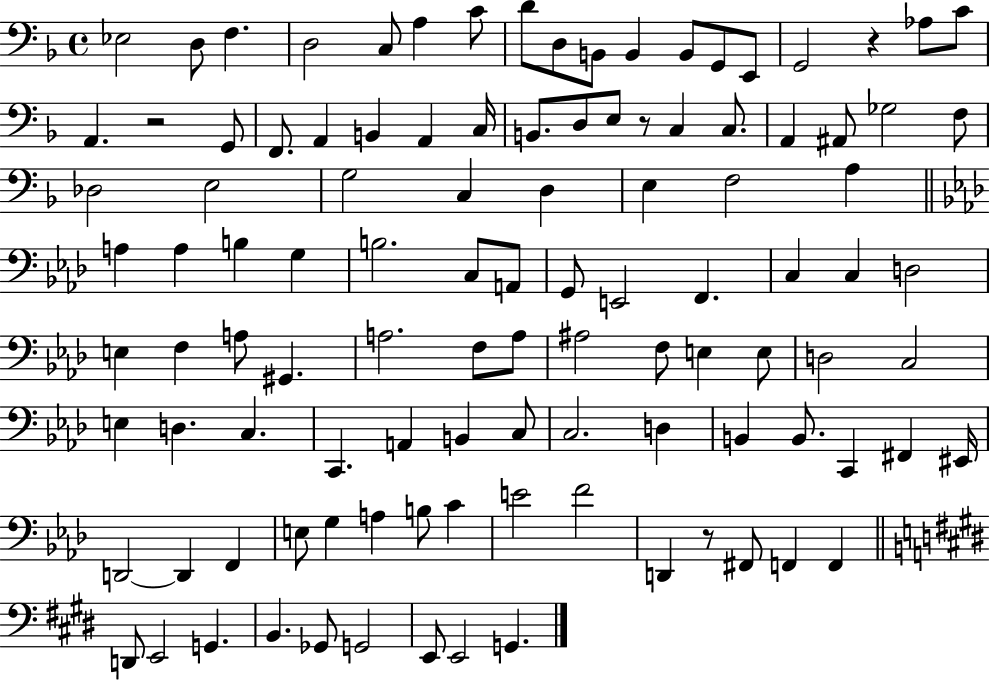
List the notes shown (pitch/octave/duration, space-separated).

Eb3/h D3/e F3/q. D3/h C3/e A3/q C4/e D4/e D3/e B2/e B2/q B2/e G2/e E2/e G2/h R/q Ab3/e C4/e A2/q. R/h G2/e F2/e. A2/q B2/q A2/q C3/s B2/e. D3/e E3/e R/e C3/q C3/e. A2/q A#2/e Gb3/h F3/e Db3/h E3/h G3/h C3/q D3/q E3/q F3/h A3/q A3/q A3/q B3/q G3/q B3/h. C3/e A2/e G2/e E2/h F2/q. C3/q C3/q D3/h E3/q F3/q A3/e G#2/q. A3/h. F3/e A3/e A#3/h F3/e E3/q E3/e D3/h C3/h E3/q D3/q. C3/q. C2/q. A2/q B2/q C3/e C3/h. D3/q B2/q B2/e. C2/q F#2/q E#2/s D2/h D2/q F2/q E3/e G3/q A3/q B3/e C4/q E4/h F4/h D2/q R/e F#2/e F2/q F2/q D2/e E2/h G2/q. B2/q. Gb2/e G2/h E2/e E2/h G2/q.